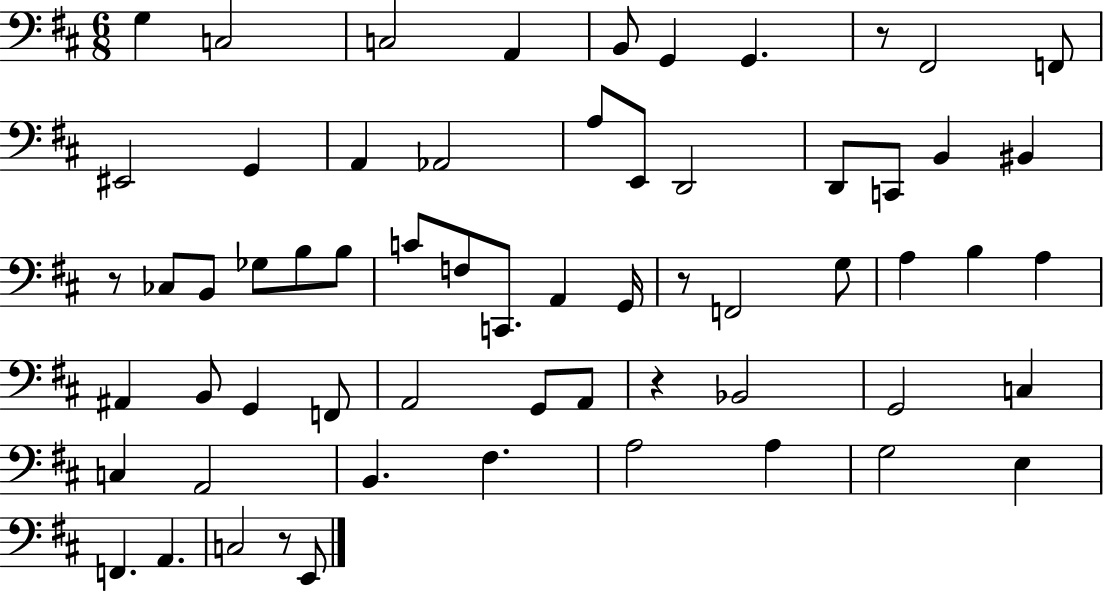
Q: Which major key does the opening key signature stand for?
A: D major